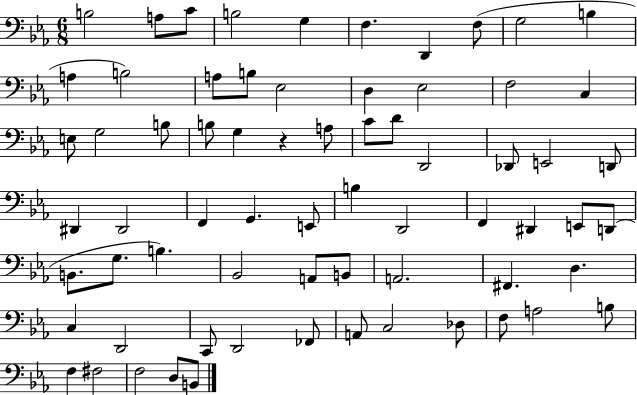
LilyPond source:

{
  \clef bass
  \numericTimeSignature
  \time 6/8
  \key ees \major
  b2 a8 c'8 | b2 g4 | f4. d,4 f8( | g2 b4 | \break a4 b2) | a8 b8 ees2 | d4 ees2 | f2 c4 | \break e8 g2 b8 | b8 g4 r4 a8 | c'8 d'8 d,2 | des,8 e,2 d,8 | \break dis,4 dis,2 | f,4 g,4. e,8 | b4 d,2 | f,4 dis,4 e,8 d,8( | \break b,8. g8. b4.) | bes,2 a,8 b,8 | a,2. | fis,4. d4. | \break c4 d,2 | c,8 d,2 fes,8 | a,8 c2 des8 | f8 a2 b8 | \break f4 fis2 | f2 d8 b,8 | \bar "|."
}